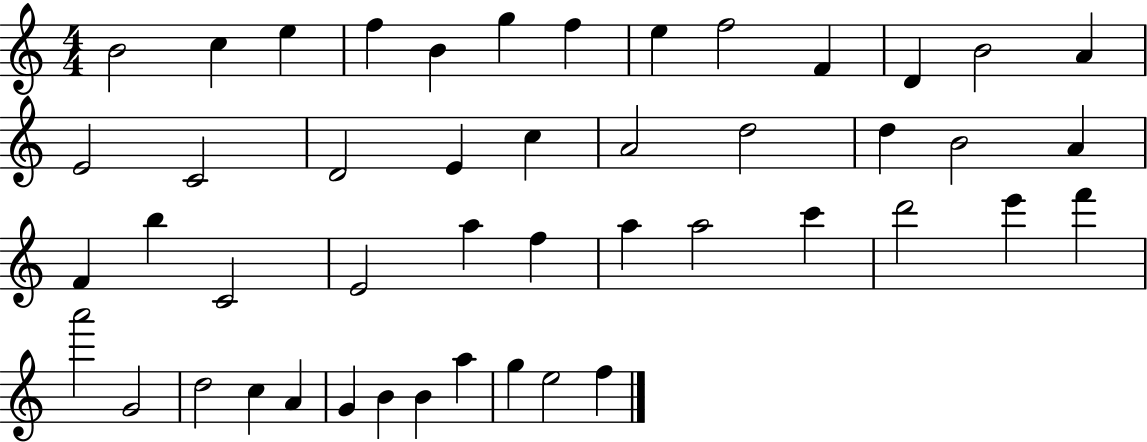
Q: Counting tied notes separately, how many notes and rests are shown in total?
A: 47